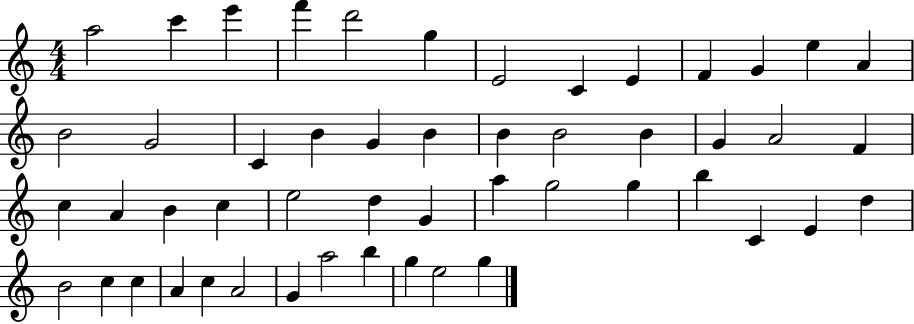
{
  \clef treble
  \numericTimeSignature
  \time 4/4
  \key c \major
  a''2 c'''4 e'''4 | f'''4 d'''2 g''4 | e'2 c'4 e'4 | f'4 g'4 e''4 a'4 | \break b'2 g'2 | c'4 b'4 g'4 b'4 | b'4 b'2 b'4 | g'4 a'2 f'4 | \break c''4 a'4 b'4 c''4 | e''2 d''4 g'4 | a''4 g''2 g''4 | b''4 c'4 e'4 d''4 | \break b'2 c''4 c''4 | a'4 c''4 a'2 | g'4 a''2 b''4 | g''4 e''2 g''4 | \break \bar "|."
}